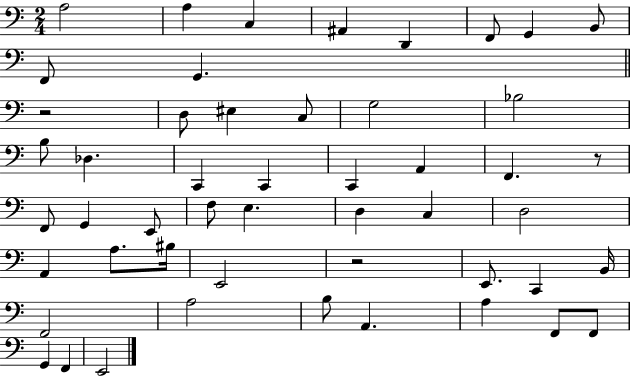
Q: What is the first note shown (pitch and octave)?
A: A3